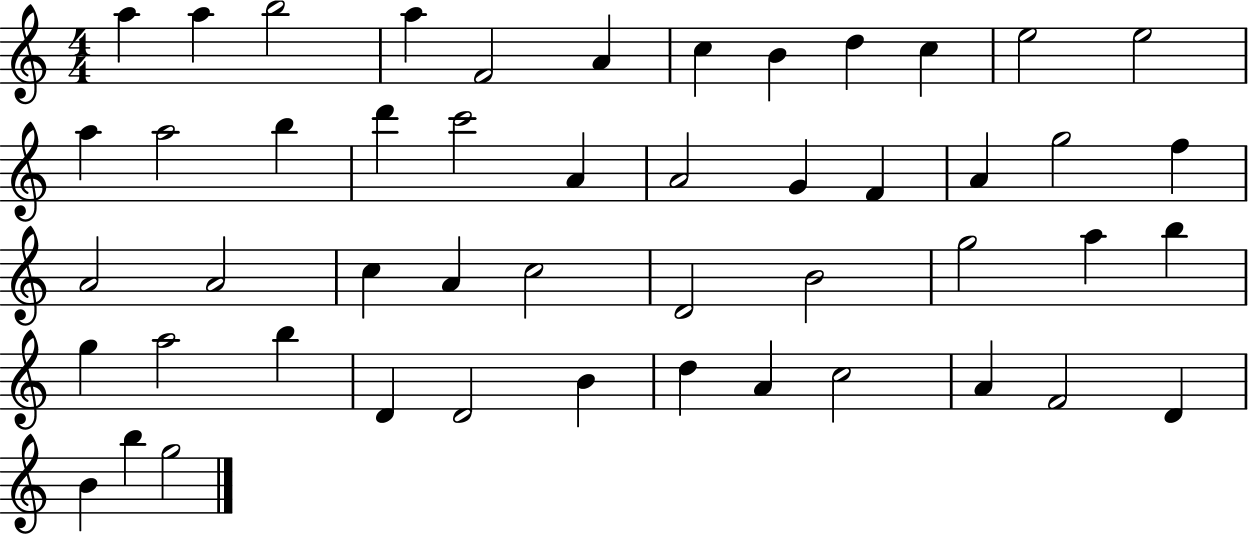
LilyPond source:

{
  \clef treble
  \numericTimeSignature
  \time 4/4
  \key c \major
  a''4 a''4 b''2 | a''4 f'2 a'4 | c''4 b'4 d''4 c''4 | e''2 e''2 | \break a''4 a''2 b''4 | d'''4 c'''2 a'4 | a'2 g'4 f'4 | a'4 g''2 f''4 | \break a'2 a'2 | c''4 a'4 c''2 | d'2 b'2 | g''2 a''4 b''4 | \break g''4 a''2 b''4 | d'4 d'2 b'4 | d''4 a'4 c''2 | a'4 f'2 d'4 | \break b'4 b''4 g''2 | \bar "|."
}